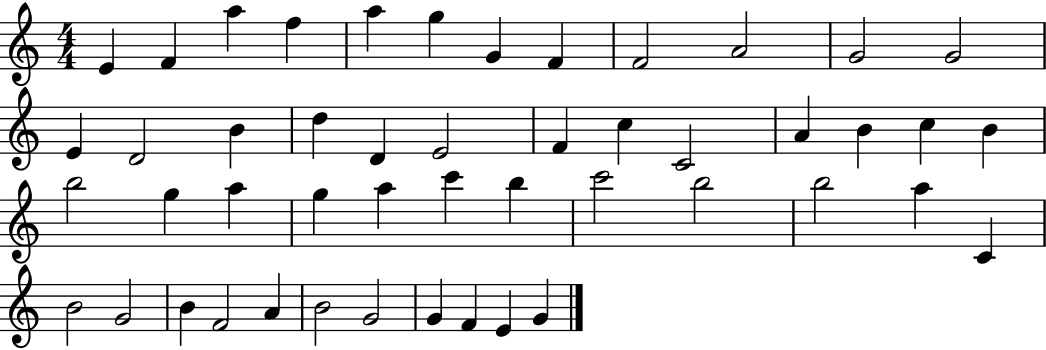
X:1
T:
M:4/4
L:1/8
K:C
E2 F2 a2 f2 | a2 g2 G2 F2 | F4 A4 | G4 G4 |
E2 D4 B2 | d2 D2 E4 | F2 c2 C4 | A2 B2 c2 B2 |
b4 g2 a2 | g2 a2 c'2 b2 | c'4 b4 | b4 a2 C2 |
B4 G4 | B2 F4 A2 | B4 G4 | G2 F2 E2 G2 |]